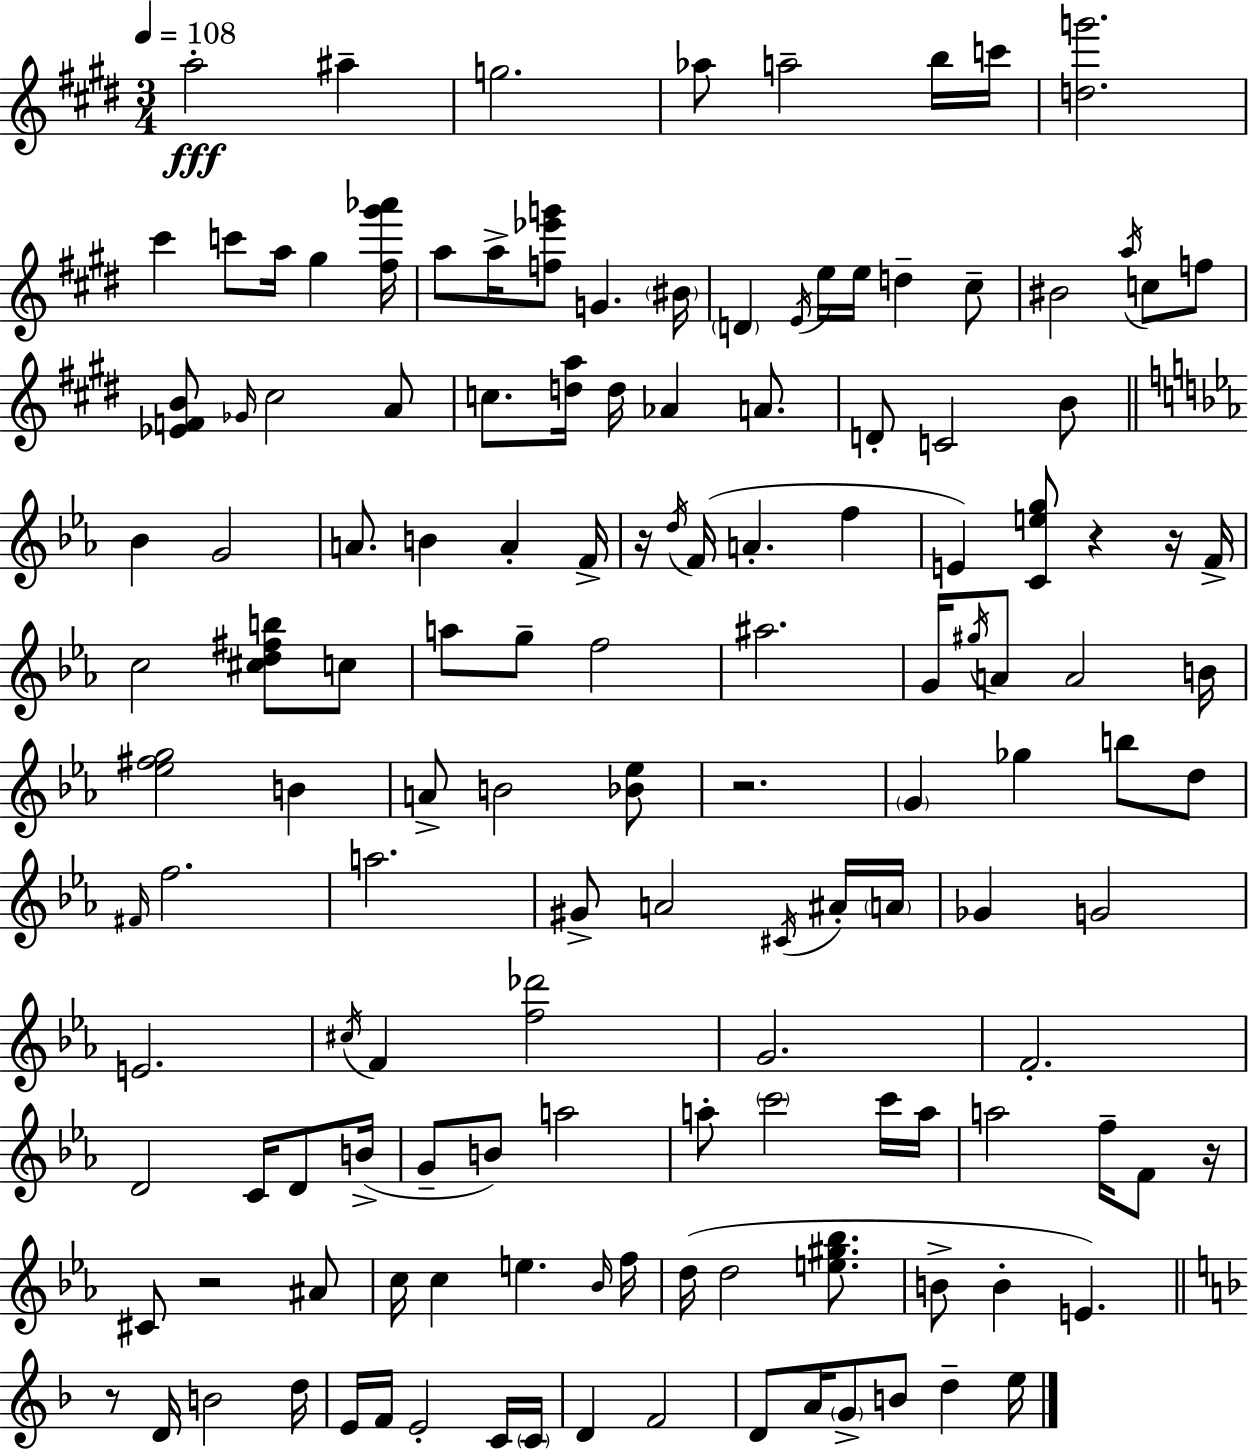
{
  \clef treble
  \numericTimeSignature
  \time 3/4
  \key e \major
  \tempo 4 = 108
  a''2-.\fff ais''4-- | g''2. | aes''8 a''2-- b''16 c'''16 | <d'' g'''>2. | \break cis'''4 c'''8 a''16 gis''4 <fis'' gis''' aes'''>16 | a''8 a''16-> <f'' ees''' g'''>8 g'4. \parenthesize bis'16 | \parenthesize d'4 \acciaccatura { e'16 } e''16 e''16 d''4-- cis''8-- | bis'2 \acciaccatura { a''16 } c''8 f''8 | \break <ees' f' b'>8 \grace { ges'16 } cis''2 a'8 | c''8. <d'' a''>16 d''16 aes'4 a'8. | d'8-. c'2 b'8 | \bar "||" \break \key ees \major bes'4 g'2 | a'8. b'4 a'4-. f'16-> | r16 \acciaccatura { d''16 }( f'16 a'4.-. f''4 | e'4) <c' e'' g''>8 r4 r16 f'16-> | \break c''2 <cis'' d'' fis'' b''>8 c''8 | a''8 g''8-- f''2 | ais''2. | g'16 \acciaccatura { gis''16 } a'8 a'2 b'16 | \break <ees'' fis'' g''>2 b'4 | a'8-> b'2 <bes' ees''>8 | r2. | \parenthesize g'4 ges''4 b''8 d''8 | \break \grace { fis'16 } f''2. | a''2. | gis'8-> a'2 \acciaccatura { cis'16 } ais'16-. \parenthesize a'16 | ges'4 g'2 | \break e'2. | \acciaccatura { cis''16 } f'4 <f'' des'''>2 | g'2. | f'2.-. | \break d'2 c'16 d'8 b'16->( | g'8-- b'8) a''2 | a''8-. \parenthesize c'''2 c'''16 a''16 | a''2 f''16-- f'8 r16 | \break cis'8 r2 ais'8 | c''16 c''4 e''4. \grace { bes'16 } f''16 | d''16( d''2 <e'' gis'' bes''>8. | b'8-> b'4-. e'4.) | \break \bar "||" \break \key f \major r8 d'16 b'2 d''16 | e'16 f'16 e'2-. c'16 \parenthesize c'16 | d'4 f'2 | d'8 a'16 \parenthesize g'8-> b'8 d''4-- e''16 | \break \bar "|."
}